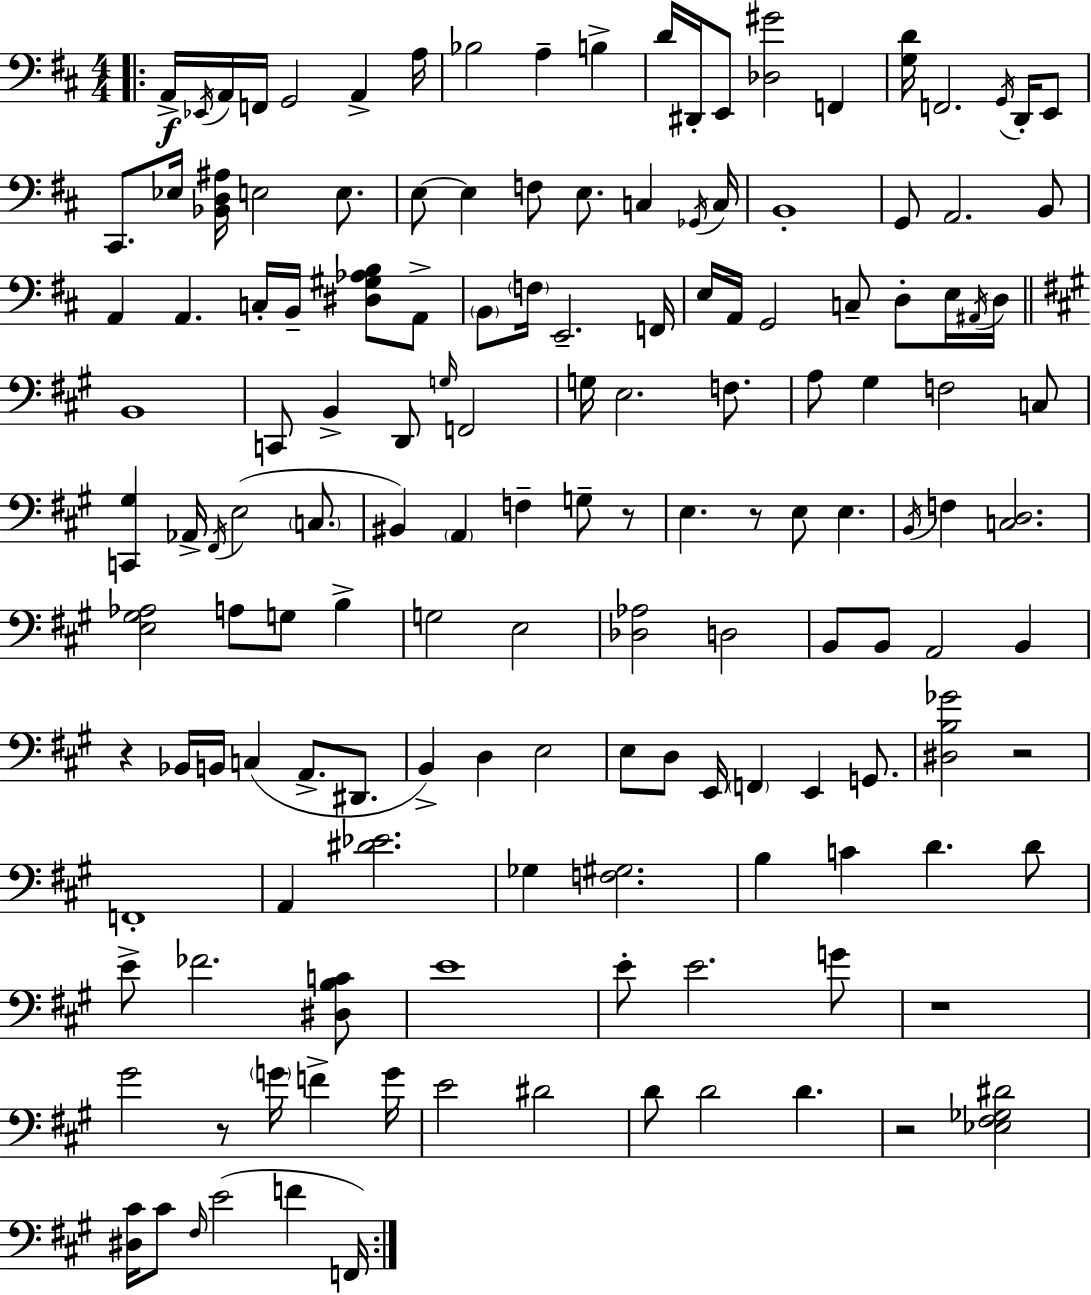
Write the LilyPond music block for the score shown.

{
  \clef bass
  \numericTimeSignature
  \time 4/4
  \key d \major
  \repeat volta 2 { \bar ".|:" a,16->\f \acciaccatura { ees,16 } a,16 f,16 g,2 a,4-> a16 | bes2 a4-- b4-> | d'16 dis,16-. e,8 <des gis'>2 f,4 | <g d'>16 f,2. \acciaccatura { g,16 } d,16-. e,8 | \break cis,8. ees16 <bes, d ais>16 e2 e8. | e8~ e4 f8 e8. c4 \acciaccatura { ges,16 } c16 | b,1-. | g,8 a,2. b,8 | \break a,4 a,4. c16-. b,16-- <dis gis aes b>8 a,8-> | \parenthesize b,8 \parenthesize f16 e,2.-- f,16 | e16 a,16 g,2 c8-- d8-. e16 \acciaccatura { ais,16 } d16 | \bar "||" \break \key a \major b,1 | c,8 b,4-> d,8 \grace { g16 } f,2 | g16 e2. f8. | a8 gis4 f2 c8 | \break <c, gis>4 aes,16-> \acciaccatura { fis,16 }( e2 \parenthesize c8. | bis,4) \parenthesize a,4 f4-- g8-- r8 | e4. r8 e8 e4. | \acciaccatura { b,16 } f4 <c d>2. | \break <e gis aes>2 a8 g8 b4-> | g2 e2 | <des aes>2 d2 | b,8 b,8 a,2 b,4 | \break r4 bes,16 b,16 c4( a,8.-> dis,8. | b,4->) d4 e2 | e8 d8 e,16 \parenthesize f,4 e,4 g,8. | <dis b ges'>2 r2 | \break f,1-. | a,4 <dis' ees'>2. | ges4 <f gis>2. | b4 c'4 d'4. d'8 | \break e'8-> fes'2. <dis b c'>8 | e'1 | e'8-. e'2. g'8 | r1 | \break gis'2 r8 \parenthesize g'16 f'4-> g'16 | e'2 dis'2 | d'8 d'2 d'4. | r2 <ees fis ges dis'>2 | \break <dis cis'>16 cis'8 \grace { fis16 } e'2( f'4 f,16) | }
}